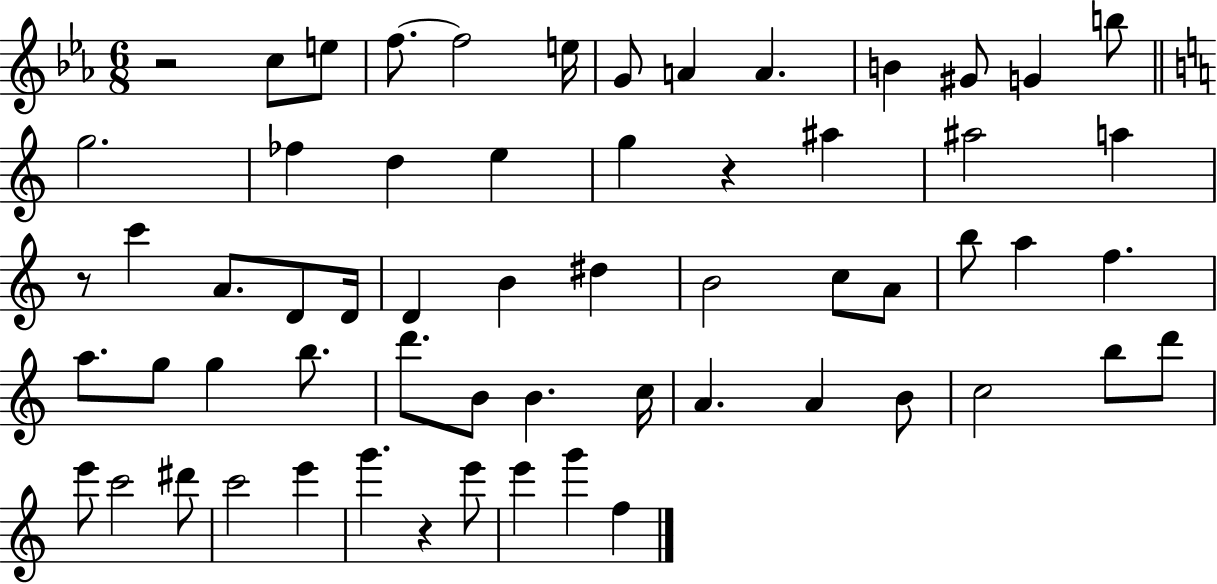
R/h C5/e E5/e F5/e. F5/h E5/s G4/e A4/q A4/q. B4/q G#4/e G4/q B5/e G5/h. Fb5/q D5/q E5/q G5/q R/q A#5/q A#5/h A5/q R/e C6/q A4/e. D4/e D4/s D4/q B4/q D#5/q B4/h C5/e A4/e B5/e A5/q F5/q. A5/e. G5/e G5/q B5/e. D6/e. B4/e B4/q. C5/s A4/q. A4/q B4/e C5/h B5/e D6/e E6/e C6/h D#6/e C6/h E6/q G6/q. R/q E6/e E6/q G6/q F5/q